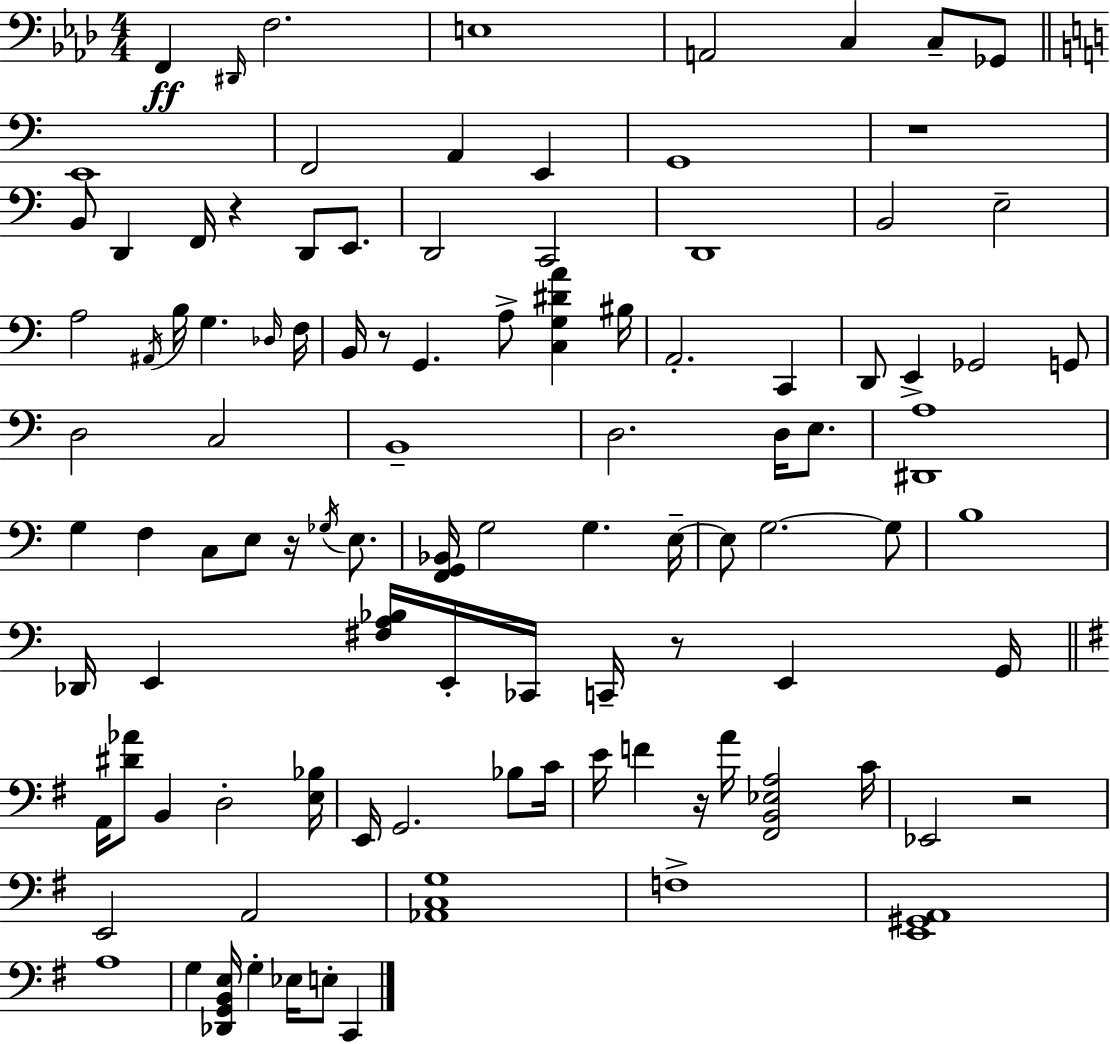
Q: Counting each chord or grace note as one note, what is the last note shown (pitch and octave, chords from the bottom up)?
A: C2